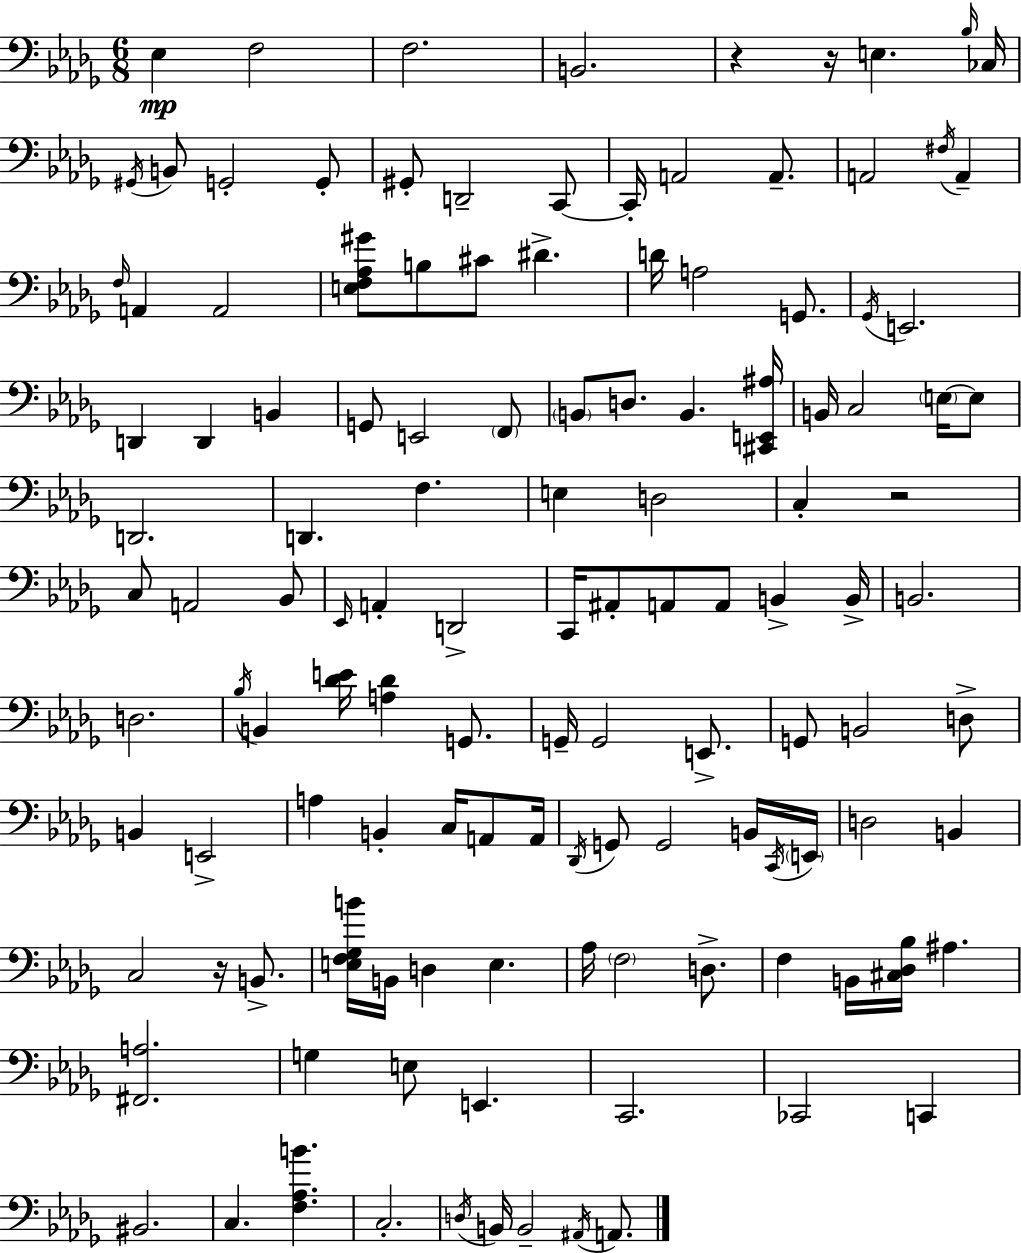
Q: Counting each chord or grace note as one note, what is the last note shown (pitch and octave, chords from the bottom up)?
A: A2